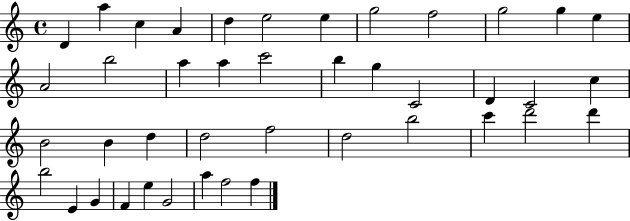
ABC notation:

X:1
T:
M:C
L:1/8
K:C
D2 a2 c2 A2 | d2 e4 e2 | g4 f4 | g4 g2 e2 |
A4 b4 | a2 a2 c'4 | b2 g2 C4 | D2 C4 c2 |
B4 B2 d2 | d4 f4 | d4 b4 | c'2 d'4 d'2 |
b4 E2 G2 | F2 e2 G4 | a2 f4 f2 |]